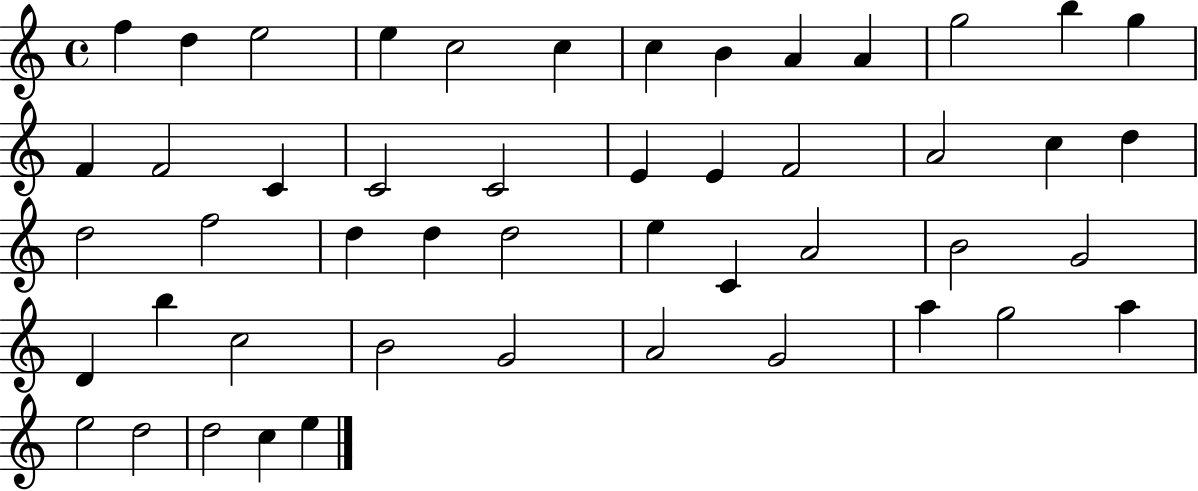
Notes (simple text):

F5/q D5/q E5/h E5/q C5/h C5/q C5/q B4/q A4/q A4/q G5/h B5/q G5/q F4/q F4/h C4/q C4/h C4/h E4/q E4/q F4/h A4/h C5/q D5/q D5/h F5/h D5/q D5/q D5/h E5/q C4/q A4/h B4/h G4/h D4/q B5/q C5/h B4/h G4/h A4/h G4/h A5/q G5/h A5/q E5/h D5/h D5/h C5/q E5/q